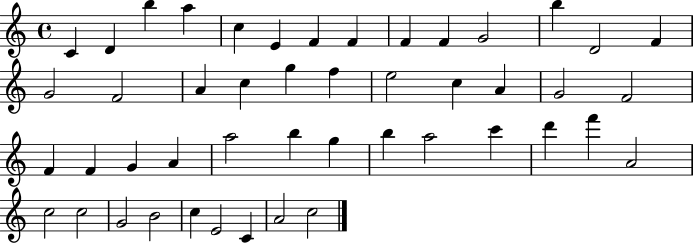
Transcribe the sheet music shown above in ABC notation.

X:1
T:
M:C
L:1/8
K:C
C2 D2 b2 a2 | c2 E2 F2 F2 | F2 F2 G4 | b2 D4 F2 |
G4 F4 | A2 c2 g2 f2 | e4 c2 A2 | G4 F4 |
F2 F2 G2 A2 | a4 b2 g2 | b2 a4 c'2 | d'2 f'2 A4 |
c4 c4 | G4 B4 | c2 E4 C2 | A4 c4 |]